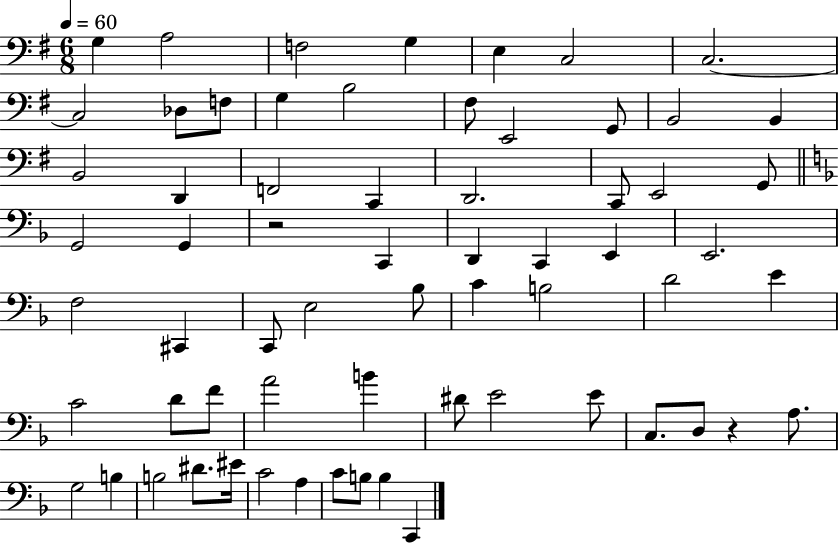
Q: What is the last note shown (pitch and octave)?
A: C2